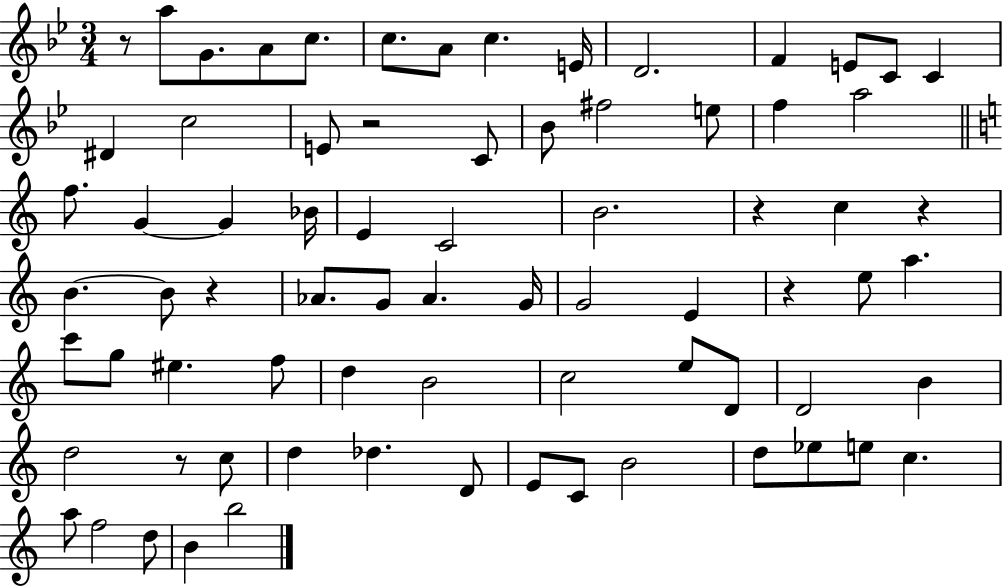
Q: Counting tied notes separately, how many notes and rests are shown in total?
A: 75